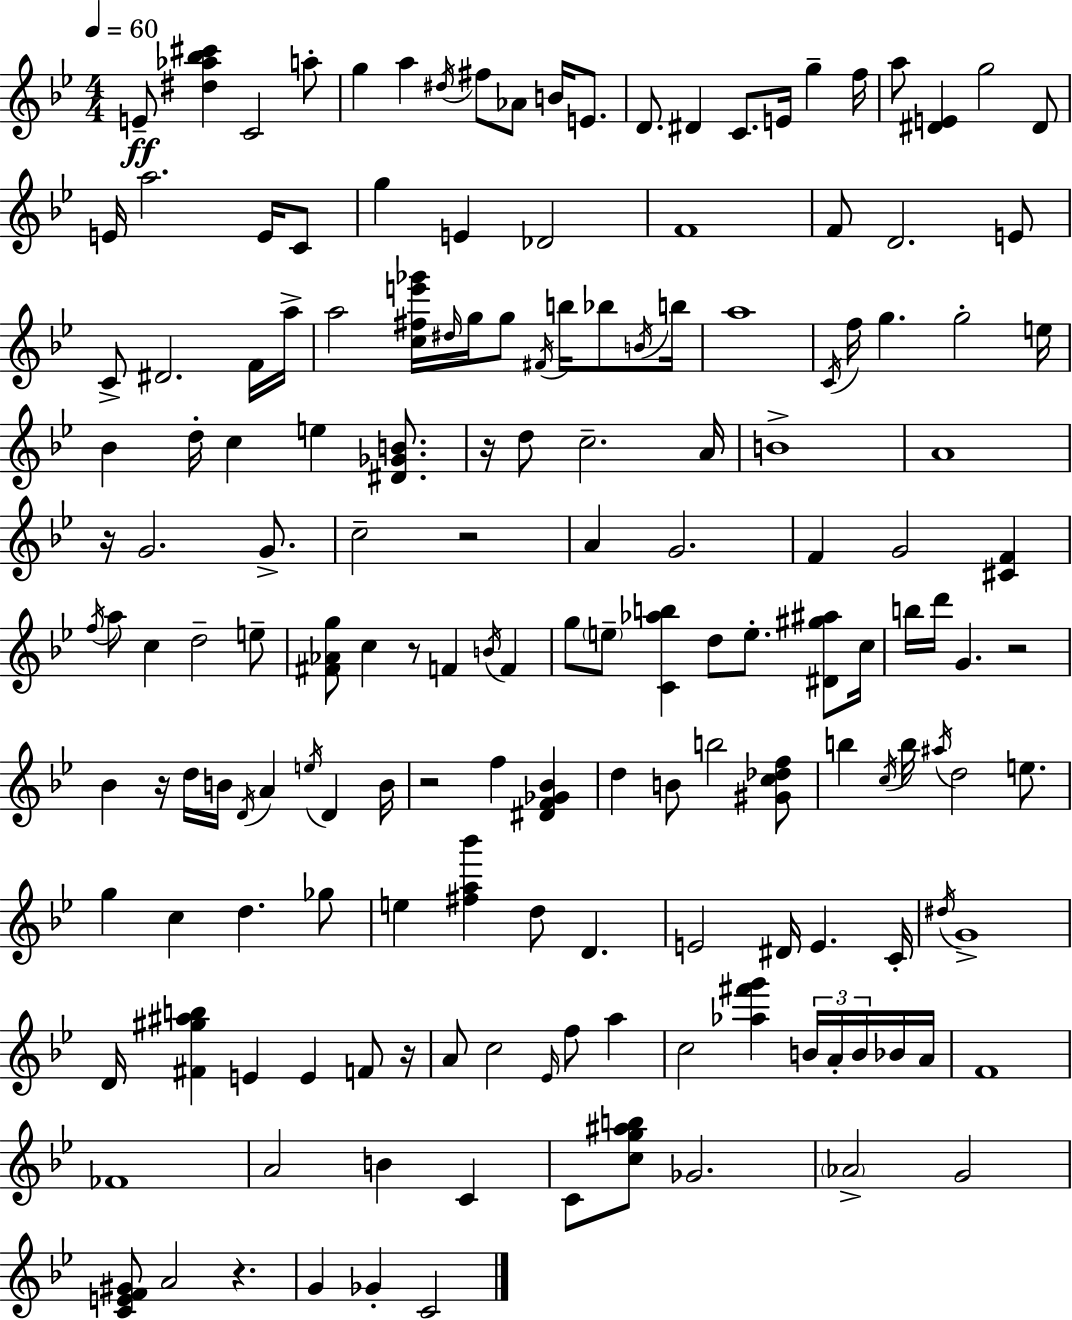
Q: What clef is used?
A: treble